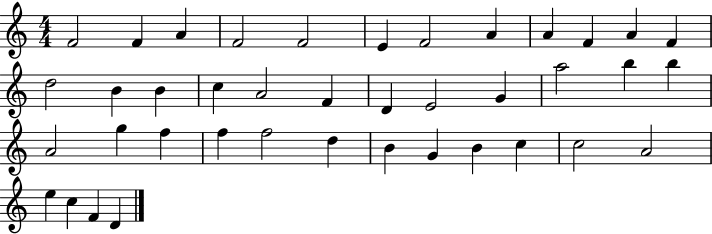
F4/h F4/q A4/q F4/h F4/h E4/q F4/h A4/q A4/q F4/q A4/q F4/q D5/h B4/q B4/q C5/q A4/h F4/q D4/q E4/h G4/q A5/h B5/q B5/q A4/h G5/q F5/q F5/q F5/h D5/q B4/q G4/q B4/q C5/q C5/h A4/h E5/q C5/q F4/q D4/q